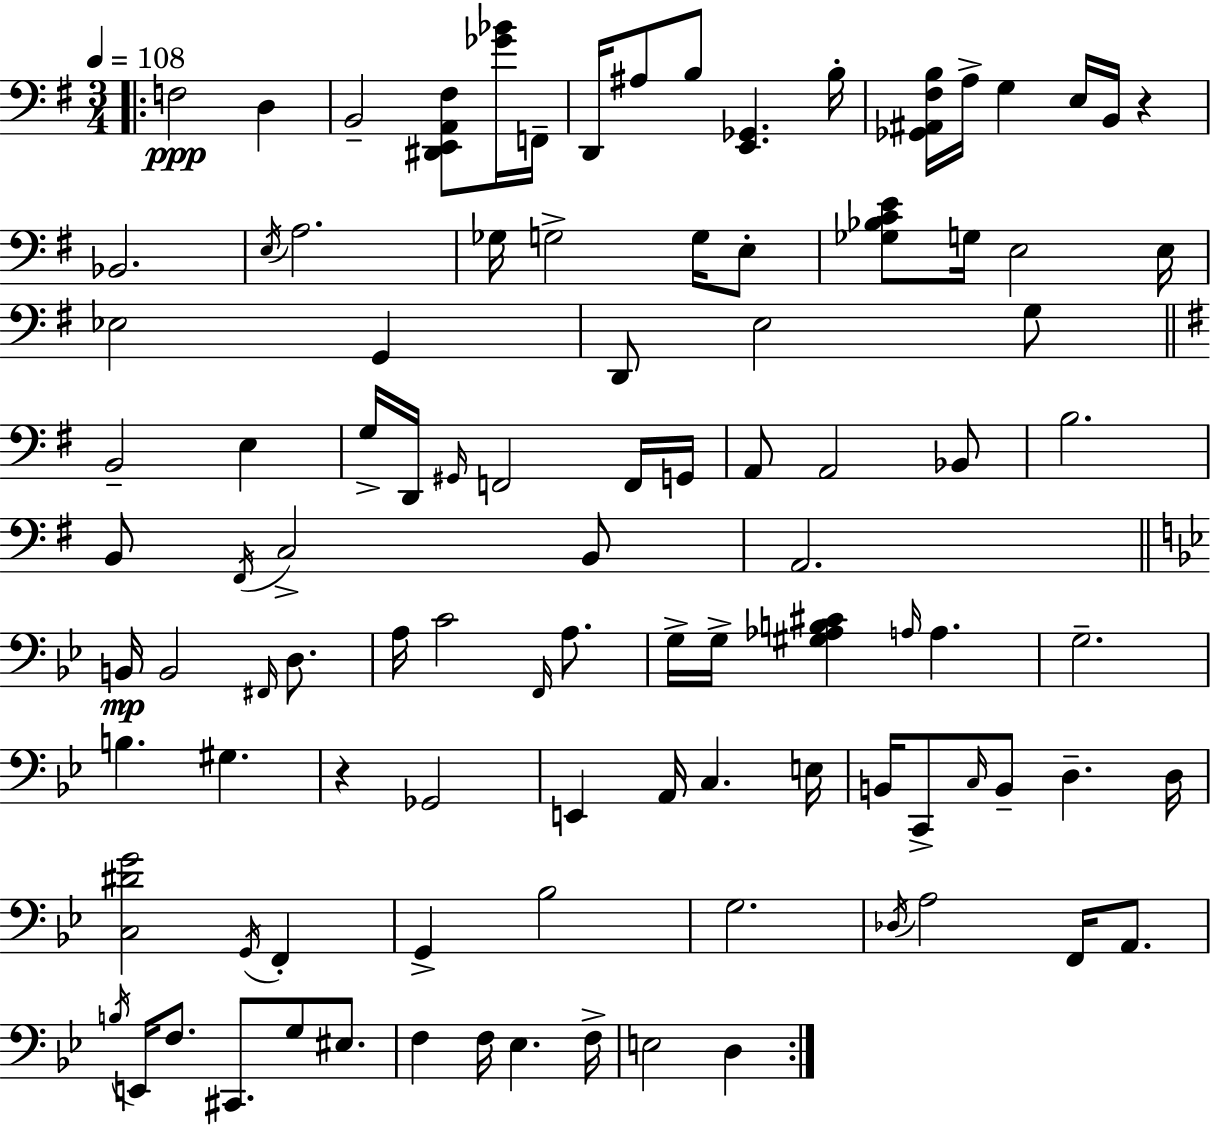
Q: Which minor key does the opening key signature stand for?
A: E minor